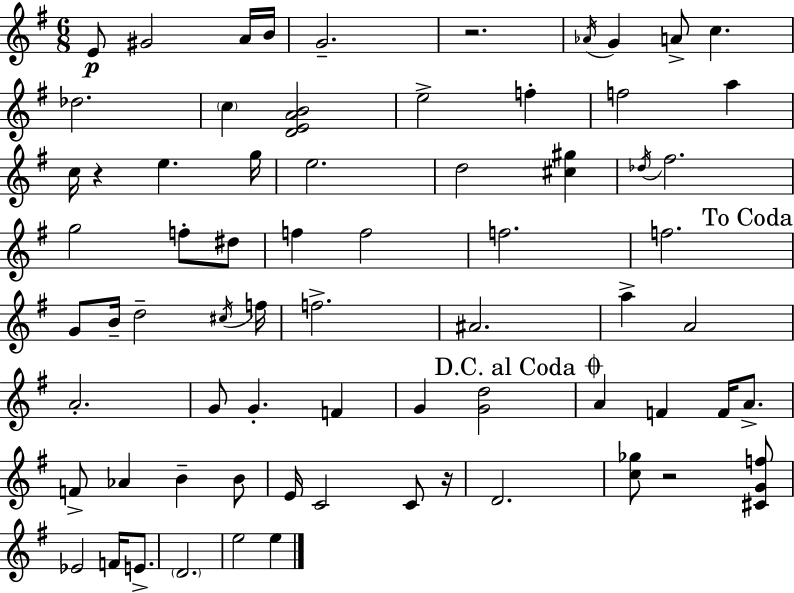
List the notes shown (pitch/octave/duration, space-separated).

E4/e G#4/h A4/s B4/s G4/h. R/h. {Ab4/s} G4/q A4/e C5/q. Db5/h. C5/q [D4,E4,A4,B4]/h E5/h F5/q F5/h A5/q C5/s R/q E5/q. G5/s E5/h. D5/h [C#5,G#5]/q {Db5/s} F#5/h. G5/h F5/e D#5/e F5/q F5/h F5/h. F5/h. G4/e B4/s D5/h {C#5/s} F5/s F5/h. A#4/h. A5/q A4/h A4/h. G4/e G4/q. F4/q G4/q [G4,D5]/h A4/q F4/q F4/s A4/e. F4/e Ab4/q B4/q B4/e E4/s C4/h C4/e R/s D4/h. [C5,Gb5]/e R/h [C#4,G4,F5]/e Eb4/h F4/s E4/e. D4/h. E5/h E5/q